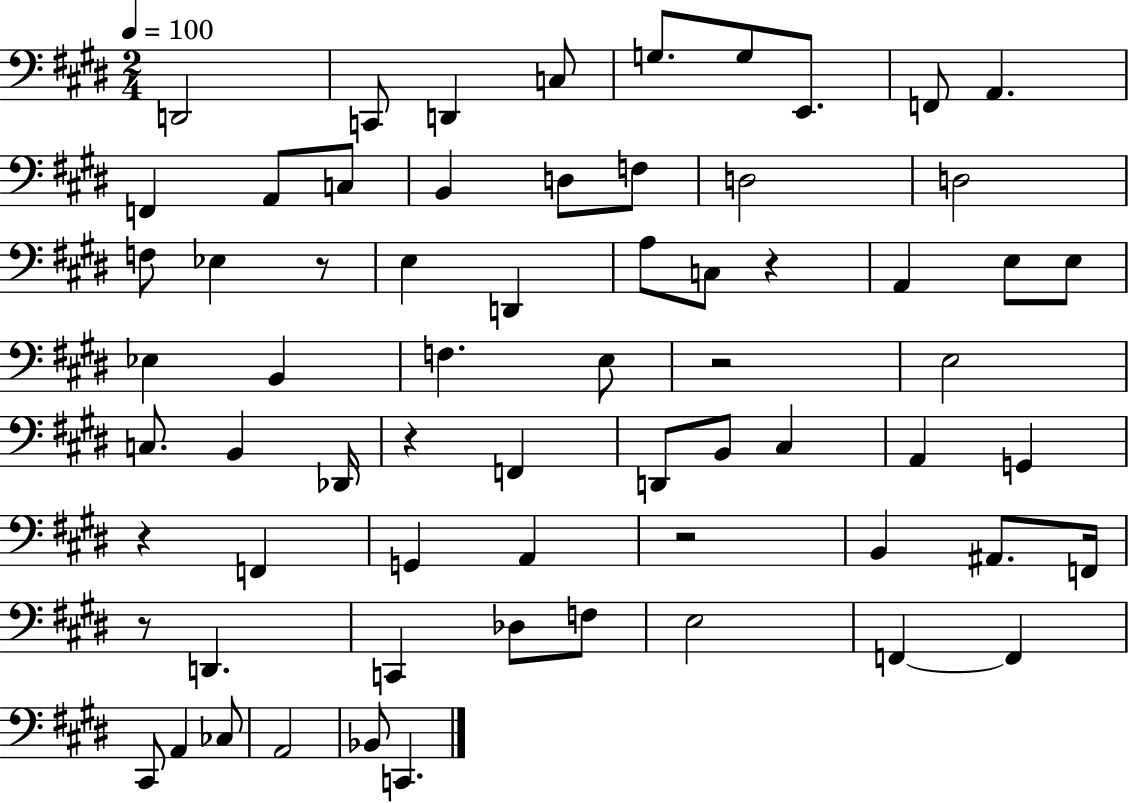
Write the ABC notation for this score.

X:1
T:
M:2/4
L:1/8
Q:1/4=100
K:E clef=bass
=D,,4 | =C,, =D,,2 =C, | =G,3/2 =G, E,,3/2 | =F,, A,,3 |
=F,,2 A,, =C, | B,,2 =D, =F, | =D,4 | =D,4 |
=F, _E,2 z | E,2 =D,,2 | A, =C, z2 | A,,2 E, E, |
_E,2 B,,2 | =F,3 E, | z4 | E,4 |
=C,3/2 B,,2 _D,,/2 | z2 =F,,2 | =D,, B,, C,2 | A,,2 =G,,2 |
z2 =F,,2 | =G,,2 A,,2 | z4 | B,,2 ^A,,3/2 =F,,/2 |
z =D,,3 | =C,,2 _D, =F, | E,4 | =F,,2- =F,,2 |
C,, A,,2 _C, | A,,4 | _B,, =C,,3 |]